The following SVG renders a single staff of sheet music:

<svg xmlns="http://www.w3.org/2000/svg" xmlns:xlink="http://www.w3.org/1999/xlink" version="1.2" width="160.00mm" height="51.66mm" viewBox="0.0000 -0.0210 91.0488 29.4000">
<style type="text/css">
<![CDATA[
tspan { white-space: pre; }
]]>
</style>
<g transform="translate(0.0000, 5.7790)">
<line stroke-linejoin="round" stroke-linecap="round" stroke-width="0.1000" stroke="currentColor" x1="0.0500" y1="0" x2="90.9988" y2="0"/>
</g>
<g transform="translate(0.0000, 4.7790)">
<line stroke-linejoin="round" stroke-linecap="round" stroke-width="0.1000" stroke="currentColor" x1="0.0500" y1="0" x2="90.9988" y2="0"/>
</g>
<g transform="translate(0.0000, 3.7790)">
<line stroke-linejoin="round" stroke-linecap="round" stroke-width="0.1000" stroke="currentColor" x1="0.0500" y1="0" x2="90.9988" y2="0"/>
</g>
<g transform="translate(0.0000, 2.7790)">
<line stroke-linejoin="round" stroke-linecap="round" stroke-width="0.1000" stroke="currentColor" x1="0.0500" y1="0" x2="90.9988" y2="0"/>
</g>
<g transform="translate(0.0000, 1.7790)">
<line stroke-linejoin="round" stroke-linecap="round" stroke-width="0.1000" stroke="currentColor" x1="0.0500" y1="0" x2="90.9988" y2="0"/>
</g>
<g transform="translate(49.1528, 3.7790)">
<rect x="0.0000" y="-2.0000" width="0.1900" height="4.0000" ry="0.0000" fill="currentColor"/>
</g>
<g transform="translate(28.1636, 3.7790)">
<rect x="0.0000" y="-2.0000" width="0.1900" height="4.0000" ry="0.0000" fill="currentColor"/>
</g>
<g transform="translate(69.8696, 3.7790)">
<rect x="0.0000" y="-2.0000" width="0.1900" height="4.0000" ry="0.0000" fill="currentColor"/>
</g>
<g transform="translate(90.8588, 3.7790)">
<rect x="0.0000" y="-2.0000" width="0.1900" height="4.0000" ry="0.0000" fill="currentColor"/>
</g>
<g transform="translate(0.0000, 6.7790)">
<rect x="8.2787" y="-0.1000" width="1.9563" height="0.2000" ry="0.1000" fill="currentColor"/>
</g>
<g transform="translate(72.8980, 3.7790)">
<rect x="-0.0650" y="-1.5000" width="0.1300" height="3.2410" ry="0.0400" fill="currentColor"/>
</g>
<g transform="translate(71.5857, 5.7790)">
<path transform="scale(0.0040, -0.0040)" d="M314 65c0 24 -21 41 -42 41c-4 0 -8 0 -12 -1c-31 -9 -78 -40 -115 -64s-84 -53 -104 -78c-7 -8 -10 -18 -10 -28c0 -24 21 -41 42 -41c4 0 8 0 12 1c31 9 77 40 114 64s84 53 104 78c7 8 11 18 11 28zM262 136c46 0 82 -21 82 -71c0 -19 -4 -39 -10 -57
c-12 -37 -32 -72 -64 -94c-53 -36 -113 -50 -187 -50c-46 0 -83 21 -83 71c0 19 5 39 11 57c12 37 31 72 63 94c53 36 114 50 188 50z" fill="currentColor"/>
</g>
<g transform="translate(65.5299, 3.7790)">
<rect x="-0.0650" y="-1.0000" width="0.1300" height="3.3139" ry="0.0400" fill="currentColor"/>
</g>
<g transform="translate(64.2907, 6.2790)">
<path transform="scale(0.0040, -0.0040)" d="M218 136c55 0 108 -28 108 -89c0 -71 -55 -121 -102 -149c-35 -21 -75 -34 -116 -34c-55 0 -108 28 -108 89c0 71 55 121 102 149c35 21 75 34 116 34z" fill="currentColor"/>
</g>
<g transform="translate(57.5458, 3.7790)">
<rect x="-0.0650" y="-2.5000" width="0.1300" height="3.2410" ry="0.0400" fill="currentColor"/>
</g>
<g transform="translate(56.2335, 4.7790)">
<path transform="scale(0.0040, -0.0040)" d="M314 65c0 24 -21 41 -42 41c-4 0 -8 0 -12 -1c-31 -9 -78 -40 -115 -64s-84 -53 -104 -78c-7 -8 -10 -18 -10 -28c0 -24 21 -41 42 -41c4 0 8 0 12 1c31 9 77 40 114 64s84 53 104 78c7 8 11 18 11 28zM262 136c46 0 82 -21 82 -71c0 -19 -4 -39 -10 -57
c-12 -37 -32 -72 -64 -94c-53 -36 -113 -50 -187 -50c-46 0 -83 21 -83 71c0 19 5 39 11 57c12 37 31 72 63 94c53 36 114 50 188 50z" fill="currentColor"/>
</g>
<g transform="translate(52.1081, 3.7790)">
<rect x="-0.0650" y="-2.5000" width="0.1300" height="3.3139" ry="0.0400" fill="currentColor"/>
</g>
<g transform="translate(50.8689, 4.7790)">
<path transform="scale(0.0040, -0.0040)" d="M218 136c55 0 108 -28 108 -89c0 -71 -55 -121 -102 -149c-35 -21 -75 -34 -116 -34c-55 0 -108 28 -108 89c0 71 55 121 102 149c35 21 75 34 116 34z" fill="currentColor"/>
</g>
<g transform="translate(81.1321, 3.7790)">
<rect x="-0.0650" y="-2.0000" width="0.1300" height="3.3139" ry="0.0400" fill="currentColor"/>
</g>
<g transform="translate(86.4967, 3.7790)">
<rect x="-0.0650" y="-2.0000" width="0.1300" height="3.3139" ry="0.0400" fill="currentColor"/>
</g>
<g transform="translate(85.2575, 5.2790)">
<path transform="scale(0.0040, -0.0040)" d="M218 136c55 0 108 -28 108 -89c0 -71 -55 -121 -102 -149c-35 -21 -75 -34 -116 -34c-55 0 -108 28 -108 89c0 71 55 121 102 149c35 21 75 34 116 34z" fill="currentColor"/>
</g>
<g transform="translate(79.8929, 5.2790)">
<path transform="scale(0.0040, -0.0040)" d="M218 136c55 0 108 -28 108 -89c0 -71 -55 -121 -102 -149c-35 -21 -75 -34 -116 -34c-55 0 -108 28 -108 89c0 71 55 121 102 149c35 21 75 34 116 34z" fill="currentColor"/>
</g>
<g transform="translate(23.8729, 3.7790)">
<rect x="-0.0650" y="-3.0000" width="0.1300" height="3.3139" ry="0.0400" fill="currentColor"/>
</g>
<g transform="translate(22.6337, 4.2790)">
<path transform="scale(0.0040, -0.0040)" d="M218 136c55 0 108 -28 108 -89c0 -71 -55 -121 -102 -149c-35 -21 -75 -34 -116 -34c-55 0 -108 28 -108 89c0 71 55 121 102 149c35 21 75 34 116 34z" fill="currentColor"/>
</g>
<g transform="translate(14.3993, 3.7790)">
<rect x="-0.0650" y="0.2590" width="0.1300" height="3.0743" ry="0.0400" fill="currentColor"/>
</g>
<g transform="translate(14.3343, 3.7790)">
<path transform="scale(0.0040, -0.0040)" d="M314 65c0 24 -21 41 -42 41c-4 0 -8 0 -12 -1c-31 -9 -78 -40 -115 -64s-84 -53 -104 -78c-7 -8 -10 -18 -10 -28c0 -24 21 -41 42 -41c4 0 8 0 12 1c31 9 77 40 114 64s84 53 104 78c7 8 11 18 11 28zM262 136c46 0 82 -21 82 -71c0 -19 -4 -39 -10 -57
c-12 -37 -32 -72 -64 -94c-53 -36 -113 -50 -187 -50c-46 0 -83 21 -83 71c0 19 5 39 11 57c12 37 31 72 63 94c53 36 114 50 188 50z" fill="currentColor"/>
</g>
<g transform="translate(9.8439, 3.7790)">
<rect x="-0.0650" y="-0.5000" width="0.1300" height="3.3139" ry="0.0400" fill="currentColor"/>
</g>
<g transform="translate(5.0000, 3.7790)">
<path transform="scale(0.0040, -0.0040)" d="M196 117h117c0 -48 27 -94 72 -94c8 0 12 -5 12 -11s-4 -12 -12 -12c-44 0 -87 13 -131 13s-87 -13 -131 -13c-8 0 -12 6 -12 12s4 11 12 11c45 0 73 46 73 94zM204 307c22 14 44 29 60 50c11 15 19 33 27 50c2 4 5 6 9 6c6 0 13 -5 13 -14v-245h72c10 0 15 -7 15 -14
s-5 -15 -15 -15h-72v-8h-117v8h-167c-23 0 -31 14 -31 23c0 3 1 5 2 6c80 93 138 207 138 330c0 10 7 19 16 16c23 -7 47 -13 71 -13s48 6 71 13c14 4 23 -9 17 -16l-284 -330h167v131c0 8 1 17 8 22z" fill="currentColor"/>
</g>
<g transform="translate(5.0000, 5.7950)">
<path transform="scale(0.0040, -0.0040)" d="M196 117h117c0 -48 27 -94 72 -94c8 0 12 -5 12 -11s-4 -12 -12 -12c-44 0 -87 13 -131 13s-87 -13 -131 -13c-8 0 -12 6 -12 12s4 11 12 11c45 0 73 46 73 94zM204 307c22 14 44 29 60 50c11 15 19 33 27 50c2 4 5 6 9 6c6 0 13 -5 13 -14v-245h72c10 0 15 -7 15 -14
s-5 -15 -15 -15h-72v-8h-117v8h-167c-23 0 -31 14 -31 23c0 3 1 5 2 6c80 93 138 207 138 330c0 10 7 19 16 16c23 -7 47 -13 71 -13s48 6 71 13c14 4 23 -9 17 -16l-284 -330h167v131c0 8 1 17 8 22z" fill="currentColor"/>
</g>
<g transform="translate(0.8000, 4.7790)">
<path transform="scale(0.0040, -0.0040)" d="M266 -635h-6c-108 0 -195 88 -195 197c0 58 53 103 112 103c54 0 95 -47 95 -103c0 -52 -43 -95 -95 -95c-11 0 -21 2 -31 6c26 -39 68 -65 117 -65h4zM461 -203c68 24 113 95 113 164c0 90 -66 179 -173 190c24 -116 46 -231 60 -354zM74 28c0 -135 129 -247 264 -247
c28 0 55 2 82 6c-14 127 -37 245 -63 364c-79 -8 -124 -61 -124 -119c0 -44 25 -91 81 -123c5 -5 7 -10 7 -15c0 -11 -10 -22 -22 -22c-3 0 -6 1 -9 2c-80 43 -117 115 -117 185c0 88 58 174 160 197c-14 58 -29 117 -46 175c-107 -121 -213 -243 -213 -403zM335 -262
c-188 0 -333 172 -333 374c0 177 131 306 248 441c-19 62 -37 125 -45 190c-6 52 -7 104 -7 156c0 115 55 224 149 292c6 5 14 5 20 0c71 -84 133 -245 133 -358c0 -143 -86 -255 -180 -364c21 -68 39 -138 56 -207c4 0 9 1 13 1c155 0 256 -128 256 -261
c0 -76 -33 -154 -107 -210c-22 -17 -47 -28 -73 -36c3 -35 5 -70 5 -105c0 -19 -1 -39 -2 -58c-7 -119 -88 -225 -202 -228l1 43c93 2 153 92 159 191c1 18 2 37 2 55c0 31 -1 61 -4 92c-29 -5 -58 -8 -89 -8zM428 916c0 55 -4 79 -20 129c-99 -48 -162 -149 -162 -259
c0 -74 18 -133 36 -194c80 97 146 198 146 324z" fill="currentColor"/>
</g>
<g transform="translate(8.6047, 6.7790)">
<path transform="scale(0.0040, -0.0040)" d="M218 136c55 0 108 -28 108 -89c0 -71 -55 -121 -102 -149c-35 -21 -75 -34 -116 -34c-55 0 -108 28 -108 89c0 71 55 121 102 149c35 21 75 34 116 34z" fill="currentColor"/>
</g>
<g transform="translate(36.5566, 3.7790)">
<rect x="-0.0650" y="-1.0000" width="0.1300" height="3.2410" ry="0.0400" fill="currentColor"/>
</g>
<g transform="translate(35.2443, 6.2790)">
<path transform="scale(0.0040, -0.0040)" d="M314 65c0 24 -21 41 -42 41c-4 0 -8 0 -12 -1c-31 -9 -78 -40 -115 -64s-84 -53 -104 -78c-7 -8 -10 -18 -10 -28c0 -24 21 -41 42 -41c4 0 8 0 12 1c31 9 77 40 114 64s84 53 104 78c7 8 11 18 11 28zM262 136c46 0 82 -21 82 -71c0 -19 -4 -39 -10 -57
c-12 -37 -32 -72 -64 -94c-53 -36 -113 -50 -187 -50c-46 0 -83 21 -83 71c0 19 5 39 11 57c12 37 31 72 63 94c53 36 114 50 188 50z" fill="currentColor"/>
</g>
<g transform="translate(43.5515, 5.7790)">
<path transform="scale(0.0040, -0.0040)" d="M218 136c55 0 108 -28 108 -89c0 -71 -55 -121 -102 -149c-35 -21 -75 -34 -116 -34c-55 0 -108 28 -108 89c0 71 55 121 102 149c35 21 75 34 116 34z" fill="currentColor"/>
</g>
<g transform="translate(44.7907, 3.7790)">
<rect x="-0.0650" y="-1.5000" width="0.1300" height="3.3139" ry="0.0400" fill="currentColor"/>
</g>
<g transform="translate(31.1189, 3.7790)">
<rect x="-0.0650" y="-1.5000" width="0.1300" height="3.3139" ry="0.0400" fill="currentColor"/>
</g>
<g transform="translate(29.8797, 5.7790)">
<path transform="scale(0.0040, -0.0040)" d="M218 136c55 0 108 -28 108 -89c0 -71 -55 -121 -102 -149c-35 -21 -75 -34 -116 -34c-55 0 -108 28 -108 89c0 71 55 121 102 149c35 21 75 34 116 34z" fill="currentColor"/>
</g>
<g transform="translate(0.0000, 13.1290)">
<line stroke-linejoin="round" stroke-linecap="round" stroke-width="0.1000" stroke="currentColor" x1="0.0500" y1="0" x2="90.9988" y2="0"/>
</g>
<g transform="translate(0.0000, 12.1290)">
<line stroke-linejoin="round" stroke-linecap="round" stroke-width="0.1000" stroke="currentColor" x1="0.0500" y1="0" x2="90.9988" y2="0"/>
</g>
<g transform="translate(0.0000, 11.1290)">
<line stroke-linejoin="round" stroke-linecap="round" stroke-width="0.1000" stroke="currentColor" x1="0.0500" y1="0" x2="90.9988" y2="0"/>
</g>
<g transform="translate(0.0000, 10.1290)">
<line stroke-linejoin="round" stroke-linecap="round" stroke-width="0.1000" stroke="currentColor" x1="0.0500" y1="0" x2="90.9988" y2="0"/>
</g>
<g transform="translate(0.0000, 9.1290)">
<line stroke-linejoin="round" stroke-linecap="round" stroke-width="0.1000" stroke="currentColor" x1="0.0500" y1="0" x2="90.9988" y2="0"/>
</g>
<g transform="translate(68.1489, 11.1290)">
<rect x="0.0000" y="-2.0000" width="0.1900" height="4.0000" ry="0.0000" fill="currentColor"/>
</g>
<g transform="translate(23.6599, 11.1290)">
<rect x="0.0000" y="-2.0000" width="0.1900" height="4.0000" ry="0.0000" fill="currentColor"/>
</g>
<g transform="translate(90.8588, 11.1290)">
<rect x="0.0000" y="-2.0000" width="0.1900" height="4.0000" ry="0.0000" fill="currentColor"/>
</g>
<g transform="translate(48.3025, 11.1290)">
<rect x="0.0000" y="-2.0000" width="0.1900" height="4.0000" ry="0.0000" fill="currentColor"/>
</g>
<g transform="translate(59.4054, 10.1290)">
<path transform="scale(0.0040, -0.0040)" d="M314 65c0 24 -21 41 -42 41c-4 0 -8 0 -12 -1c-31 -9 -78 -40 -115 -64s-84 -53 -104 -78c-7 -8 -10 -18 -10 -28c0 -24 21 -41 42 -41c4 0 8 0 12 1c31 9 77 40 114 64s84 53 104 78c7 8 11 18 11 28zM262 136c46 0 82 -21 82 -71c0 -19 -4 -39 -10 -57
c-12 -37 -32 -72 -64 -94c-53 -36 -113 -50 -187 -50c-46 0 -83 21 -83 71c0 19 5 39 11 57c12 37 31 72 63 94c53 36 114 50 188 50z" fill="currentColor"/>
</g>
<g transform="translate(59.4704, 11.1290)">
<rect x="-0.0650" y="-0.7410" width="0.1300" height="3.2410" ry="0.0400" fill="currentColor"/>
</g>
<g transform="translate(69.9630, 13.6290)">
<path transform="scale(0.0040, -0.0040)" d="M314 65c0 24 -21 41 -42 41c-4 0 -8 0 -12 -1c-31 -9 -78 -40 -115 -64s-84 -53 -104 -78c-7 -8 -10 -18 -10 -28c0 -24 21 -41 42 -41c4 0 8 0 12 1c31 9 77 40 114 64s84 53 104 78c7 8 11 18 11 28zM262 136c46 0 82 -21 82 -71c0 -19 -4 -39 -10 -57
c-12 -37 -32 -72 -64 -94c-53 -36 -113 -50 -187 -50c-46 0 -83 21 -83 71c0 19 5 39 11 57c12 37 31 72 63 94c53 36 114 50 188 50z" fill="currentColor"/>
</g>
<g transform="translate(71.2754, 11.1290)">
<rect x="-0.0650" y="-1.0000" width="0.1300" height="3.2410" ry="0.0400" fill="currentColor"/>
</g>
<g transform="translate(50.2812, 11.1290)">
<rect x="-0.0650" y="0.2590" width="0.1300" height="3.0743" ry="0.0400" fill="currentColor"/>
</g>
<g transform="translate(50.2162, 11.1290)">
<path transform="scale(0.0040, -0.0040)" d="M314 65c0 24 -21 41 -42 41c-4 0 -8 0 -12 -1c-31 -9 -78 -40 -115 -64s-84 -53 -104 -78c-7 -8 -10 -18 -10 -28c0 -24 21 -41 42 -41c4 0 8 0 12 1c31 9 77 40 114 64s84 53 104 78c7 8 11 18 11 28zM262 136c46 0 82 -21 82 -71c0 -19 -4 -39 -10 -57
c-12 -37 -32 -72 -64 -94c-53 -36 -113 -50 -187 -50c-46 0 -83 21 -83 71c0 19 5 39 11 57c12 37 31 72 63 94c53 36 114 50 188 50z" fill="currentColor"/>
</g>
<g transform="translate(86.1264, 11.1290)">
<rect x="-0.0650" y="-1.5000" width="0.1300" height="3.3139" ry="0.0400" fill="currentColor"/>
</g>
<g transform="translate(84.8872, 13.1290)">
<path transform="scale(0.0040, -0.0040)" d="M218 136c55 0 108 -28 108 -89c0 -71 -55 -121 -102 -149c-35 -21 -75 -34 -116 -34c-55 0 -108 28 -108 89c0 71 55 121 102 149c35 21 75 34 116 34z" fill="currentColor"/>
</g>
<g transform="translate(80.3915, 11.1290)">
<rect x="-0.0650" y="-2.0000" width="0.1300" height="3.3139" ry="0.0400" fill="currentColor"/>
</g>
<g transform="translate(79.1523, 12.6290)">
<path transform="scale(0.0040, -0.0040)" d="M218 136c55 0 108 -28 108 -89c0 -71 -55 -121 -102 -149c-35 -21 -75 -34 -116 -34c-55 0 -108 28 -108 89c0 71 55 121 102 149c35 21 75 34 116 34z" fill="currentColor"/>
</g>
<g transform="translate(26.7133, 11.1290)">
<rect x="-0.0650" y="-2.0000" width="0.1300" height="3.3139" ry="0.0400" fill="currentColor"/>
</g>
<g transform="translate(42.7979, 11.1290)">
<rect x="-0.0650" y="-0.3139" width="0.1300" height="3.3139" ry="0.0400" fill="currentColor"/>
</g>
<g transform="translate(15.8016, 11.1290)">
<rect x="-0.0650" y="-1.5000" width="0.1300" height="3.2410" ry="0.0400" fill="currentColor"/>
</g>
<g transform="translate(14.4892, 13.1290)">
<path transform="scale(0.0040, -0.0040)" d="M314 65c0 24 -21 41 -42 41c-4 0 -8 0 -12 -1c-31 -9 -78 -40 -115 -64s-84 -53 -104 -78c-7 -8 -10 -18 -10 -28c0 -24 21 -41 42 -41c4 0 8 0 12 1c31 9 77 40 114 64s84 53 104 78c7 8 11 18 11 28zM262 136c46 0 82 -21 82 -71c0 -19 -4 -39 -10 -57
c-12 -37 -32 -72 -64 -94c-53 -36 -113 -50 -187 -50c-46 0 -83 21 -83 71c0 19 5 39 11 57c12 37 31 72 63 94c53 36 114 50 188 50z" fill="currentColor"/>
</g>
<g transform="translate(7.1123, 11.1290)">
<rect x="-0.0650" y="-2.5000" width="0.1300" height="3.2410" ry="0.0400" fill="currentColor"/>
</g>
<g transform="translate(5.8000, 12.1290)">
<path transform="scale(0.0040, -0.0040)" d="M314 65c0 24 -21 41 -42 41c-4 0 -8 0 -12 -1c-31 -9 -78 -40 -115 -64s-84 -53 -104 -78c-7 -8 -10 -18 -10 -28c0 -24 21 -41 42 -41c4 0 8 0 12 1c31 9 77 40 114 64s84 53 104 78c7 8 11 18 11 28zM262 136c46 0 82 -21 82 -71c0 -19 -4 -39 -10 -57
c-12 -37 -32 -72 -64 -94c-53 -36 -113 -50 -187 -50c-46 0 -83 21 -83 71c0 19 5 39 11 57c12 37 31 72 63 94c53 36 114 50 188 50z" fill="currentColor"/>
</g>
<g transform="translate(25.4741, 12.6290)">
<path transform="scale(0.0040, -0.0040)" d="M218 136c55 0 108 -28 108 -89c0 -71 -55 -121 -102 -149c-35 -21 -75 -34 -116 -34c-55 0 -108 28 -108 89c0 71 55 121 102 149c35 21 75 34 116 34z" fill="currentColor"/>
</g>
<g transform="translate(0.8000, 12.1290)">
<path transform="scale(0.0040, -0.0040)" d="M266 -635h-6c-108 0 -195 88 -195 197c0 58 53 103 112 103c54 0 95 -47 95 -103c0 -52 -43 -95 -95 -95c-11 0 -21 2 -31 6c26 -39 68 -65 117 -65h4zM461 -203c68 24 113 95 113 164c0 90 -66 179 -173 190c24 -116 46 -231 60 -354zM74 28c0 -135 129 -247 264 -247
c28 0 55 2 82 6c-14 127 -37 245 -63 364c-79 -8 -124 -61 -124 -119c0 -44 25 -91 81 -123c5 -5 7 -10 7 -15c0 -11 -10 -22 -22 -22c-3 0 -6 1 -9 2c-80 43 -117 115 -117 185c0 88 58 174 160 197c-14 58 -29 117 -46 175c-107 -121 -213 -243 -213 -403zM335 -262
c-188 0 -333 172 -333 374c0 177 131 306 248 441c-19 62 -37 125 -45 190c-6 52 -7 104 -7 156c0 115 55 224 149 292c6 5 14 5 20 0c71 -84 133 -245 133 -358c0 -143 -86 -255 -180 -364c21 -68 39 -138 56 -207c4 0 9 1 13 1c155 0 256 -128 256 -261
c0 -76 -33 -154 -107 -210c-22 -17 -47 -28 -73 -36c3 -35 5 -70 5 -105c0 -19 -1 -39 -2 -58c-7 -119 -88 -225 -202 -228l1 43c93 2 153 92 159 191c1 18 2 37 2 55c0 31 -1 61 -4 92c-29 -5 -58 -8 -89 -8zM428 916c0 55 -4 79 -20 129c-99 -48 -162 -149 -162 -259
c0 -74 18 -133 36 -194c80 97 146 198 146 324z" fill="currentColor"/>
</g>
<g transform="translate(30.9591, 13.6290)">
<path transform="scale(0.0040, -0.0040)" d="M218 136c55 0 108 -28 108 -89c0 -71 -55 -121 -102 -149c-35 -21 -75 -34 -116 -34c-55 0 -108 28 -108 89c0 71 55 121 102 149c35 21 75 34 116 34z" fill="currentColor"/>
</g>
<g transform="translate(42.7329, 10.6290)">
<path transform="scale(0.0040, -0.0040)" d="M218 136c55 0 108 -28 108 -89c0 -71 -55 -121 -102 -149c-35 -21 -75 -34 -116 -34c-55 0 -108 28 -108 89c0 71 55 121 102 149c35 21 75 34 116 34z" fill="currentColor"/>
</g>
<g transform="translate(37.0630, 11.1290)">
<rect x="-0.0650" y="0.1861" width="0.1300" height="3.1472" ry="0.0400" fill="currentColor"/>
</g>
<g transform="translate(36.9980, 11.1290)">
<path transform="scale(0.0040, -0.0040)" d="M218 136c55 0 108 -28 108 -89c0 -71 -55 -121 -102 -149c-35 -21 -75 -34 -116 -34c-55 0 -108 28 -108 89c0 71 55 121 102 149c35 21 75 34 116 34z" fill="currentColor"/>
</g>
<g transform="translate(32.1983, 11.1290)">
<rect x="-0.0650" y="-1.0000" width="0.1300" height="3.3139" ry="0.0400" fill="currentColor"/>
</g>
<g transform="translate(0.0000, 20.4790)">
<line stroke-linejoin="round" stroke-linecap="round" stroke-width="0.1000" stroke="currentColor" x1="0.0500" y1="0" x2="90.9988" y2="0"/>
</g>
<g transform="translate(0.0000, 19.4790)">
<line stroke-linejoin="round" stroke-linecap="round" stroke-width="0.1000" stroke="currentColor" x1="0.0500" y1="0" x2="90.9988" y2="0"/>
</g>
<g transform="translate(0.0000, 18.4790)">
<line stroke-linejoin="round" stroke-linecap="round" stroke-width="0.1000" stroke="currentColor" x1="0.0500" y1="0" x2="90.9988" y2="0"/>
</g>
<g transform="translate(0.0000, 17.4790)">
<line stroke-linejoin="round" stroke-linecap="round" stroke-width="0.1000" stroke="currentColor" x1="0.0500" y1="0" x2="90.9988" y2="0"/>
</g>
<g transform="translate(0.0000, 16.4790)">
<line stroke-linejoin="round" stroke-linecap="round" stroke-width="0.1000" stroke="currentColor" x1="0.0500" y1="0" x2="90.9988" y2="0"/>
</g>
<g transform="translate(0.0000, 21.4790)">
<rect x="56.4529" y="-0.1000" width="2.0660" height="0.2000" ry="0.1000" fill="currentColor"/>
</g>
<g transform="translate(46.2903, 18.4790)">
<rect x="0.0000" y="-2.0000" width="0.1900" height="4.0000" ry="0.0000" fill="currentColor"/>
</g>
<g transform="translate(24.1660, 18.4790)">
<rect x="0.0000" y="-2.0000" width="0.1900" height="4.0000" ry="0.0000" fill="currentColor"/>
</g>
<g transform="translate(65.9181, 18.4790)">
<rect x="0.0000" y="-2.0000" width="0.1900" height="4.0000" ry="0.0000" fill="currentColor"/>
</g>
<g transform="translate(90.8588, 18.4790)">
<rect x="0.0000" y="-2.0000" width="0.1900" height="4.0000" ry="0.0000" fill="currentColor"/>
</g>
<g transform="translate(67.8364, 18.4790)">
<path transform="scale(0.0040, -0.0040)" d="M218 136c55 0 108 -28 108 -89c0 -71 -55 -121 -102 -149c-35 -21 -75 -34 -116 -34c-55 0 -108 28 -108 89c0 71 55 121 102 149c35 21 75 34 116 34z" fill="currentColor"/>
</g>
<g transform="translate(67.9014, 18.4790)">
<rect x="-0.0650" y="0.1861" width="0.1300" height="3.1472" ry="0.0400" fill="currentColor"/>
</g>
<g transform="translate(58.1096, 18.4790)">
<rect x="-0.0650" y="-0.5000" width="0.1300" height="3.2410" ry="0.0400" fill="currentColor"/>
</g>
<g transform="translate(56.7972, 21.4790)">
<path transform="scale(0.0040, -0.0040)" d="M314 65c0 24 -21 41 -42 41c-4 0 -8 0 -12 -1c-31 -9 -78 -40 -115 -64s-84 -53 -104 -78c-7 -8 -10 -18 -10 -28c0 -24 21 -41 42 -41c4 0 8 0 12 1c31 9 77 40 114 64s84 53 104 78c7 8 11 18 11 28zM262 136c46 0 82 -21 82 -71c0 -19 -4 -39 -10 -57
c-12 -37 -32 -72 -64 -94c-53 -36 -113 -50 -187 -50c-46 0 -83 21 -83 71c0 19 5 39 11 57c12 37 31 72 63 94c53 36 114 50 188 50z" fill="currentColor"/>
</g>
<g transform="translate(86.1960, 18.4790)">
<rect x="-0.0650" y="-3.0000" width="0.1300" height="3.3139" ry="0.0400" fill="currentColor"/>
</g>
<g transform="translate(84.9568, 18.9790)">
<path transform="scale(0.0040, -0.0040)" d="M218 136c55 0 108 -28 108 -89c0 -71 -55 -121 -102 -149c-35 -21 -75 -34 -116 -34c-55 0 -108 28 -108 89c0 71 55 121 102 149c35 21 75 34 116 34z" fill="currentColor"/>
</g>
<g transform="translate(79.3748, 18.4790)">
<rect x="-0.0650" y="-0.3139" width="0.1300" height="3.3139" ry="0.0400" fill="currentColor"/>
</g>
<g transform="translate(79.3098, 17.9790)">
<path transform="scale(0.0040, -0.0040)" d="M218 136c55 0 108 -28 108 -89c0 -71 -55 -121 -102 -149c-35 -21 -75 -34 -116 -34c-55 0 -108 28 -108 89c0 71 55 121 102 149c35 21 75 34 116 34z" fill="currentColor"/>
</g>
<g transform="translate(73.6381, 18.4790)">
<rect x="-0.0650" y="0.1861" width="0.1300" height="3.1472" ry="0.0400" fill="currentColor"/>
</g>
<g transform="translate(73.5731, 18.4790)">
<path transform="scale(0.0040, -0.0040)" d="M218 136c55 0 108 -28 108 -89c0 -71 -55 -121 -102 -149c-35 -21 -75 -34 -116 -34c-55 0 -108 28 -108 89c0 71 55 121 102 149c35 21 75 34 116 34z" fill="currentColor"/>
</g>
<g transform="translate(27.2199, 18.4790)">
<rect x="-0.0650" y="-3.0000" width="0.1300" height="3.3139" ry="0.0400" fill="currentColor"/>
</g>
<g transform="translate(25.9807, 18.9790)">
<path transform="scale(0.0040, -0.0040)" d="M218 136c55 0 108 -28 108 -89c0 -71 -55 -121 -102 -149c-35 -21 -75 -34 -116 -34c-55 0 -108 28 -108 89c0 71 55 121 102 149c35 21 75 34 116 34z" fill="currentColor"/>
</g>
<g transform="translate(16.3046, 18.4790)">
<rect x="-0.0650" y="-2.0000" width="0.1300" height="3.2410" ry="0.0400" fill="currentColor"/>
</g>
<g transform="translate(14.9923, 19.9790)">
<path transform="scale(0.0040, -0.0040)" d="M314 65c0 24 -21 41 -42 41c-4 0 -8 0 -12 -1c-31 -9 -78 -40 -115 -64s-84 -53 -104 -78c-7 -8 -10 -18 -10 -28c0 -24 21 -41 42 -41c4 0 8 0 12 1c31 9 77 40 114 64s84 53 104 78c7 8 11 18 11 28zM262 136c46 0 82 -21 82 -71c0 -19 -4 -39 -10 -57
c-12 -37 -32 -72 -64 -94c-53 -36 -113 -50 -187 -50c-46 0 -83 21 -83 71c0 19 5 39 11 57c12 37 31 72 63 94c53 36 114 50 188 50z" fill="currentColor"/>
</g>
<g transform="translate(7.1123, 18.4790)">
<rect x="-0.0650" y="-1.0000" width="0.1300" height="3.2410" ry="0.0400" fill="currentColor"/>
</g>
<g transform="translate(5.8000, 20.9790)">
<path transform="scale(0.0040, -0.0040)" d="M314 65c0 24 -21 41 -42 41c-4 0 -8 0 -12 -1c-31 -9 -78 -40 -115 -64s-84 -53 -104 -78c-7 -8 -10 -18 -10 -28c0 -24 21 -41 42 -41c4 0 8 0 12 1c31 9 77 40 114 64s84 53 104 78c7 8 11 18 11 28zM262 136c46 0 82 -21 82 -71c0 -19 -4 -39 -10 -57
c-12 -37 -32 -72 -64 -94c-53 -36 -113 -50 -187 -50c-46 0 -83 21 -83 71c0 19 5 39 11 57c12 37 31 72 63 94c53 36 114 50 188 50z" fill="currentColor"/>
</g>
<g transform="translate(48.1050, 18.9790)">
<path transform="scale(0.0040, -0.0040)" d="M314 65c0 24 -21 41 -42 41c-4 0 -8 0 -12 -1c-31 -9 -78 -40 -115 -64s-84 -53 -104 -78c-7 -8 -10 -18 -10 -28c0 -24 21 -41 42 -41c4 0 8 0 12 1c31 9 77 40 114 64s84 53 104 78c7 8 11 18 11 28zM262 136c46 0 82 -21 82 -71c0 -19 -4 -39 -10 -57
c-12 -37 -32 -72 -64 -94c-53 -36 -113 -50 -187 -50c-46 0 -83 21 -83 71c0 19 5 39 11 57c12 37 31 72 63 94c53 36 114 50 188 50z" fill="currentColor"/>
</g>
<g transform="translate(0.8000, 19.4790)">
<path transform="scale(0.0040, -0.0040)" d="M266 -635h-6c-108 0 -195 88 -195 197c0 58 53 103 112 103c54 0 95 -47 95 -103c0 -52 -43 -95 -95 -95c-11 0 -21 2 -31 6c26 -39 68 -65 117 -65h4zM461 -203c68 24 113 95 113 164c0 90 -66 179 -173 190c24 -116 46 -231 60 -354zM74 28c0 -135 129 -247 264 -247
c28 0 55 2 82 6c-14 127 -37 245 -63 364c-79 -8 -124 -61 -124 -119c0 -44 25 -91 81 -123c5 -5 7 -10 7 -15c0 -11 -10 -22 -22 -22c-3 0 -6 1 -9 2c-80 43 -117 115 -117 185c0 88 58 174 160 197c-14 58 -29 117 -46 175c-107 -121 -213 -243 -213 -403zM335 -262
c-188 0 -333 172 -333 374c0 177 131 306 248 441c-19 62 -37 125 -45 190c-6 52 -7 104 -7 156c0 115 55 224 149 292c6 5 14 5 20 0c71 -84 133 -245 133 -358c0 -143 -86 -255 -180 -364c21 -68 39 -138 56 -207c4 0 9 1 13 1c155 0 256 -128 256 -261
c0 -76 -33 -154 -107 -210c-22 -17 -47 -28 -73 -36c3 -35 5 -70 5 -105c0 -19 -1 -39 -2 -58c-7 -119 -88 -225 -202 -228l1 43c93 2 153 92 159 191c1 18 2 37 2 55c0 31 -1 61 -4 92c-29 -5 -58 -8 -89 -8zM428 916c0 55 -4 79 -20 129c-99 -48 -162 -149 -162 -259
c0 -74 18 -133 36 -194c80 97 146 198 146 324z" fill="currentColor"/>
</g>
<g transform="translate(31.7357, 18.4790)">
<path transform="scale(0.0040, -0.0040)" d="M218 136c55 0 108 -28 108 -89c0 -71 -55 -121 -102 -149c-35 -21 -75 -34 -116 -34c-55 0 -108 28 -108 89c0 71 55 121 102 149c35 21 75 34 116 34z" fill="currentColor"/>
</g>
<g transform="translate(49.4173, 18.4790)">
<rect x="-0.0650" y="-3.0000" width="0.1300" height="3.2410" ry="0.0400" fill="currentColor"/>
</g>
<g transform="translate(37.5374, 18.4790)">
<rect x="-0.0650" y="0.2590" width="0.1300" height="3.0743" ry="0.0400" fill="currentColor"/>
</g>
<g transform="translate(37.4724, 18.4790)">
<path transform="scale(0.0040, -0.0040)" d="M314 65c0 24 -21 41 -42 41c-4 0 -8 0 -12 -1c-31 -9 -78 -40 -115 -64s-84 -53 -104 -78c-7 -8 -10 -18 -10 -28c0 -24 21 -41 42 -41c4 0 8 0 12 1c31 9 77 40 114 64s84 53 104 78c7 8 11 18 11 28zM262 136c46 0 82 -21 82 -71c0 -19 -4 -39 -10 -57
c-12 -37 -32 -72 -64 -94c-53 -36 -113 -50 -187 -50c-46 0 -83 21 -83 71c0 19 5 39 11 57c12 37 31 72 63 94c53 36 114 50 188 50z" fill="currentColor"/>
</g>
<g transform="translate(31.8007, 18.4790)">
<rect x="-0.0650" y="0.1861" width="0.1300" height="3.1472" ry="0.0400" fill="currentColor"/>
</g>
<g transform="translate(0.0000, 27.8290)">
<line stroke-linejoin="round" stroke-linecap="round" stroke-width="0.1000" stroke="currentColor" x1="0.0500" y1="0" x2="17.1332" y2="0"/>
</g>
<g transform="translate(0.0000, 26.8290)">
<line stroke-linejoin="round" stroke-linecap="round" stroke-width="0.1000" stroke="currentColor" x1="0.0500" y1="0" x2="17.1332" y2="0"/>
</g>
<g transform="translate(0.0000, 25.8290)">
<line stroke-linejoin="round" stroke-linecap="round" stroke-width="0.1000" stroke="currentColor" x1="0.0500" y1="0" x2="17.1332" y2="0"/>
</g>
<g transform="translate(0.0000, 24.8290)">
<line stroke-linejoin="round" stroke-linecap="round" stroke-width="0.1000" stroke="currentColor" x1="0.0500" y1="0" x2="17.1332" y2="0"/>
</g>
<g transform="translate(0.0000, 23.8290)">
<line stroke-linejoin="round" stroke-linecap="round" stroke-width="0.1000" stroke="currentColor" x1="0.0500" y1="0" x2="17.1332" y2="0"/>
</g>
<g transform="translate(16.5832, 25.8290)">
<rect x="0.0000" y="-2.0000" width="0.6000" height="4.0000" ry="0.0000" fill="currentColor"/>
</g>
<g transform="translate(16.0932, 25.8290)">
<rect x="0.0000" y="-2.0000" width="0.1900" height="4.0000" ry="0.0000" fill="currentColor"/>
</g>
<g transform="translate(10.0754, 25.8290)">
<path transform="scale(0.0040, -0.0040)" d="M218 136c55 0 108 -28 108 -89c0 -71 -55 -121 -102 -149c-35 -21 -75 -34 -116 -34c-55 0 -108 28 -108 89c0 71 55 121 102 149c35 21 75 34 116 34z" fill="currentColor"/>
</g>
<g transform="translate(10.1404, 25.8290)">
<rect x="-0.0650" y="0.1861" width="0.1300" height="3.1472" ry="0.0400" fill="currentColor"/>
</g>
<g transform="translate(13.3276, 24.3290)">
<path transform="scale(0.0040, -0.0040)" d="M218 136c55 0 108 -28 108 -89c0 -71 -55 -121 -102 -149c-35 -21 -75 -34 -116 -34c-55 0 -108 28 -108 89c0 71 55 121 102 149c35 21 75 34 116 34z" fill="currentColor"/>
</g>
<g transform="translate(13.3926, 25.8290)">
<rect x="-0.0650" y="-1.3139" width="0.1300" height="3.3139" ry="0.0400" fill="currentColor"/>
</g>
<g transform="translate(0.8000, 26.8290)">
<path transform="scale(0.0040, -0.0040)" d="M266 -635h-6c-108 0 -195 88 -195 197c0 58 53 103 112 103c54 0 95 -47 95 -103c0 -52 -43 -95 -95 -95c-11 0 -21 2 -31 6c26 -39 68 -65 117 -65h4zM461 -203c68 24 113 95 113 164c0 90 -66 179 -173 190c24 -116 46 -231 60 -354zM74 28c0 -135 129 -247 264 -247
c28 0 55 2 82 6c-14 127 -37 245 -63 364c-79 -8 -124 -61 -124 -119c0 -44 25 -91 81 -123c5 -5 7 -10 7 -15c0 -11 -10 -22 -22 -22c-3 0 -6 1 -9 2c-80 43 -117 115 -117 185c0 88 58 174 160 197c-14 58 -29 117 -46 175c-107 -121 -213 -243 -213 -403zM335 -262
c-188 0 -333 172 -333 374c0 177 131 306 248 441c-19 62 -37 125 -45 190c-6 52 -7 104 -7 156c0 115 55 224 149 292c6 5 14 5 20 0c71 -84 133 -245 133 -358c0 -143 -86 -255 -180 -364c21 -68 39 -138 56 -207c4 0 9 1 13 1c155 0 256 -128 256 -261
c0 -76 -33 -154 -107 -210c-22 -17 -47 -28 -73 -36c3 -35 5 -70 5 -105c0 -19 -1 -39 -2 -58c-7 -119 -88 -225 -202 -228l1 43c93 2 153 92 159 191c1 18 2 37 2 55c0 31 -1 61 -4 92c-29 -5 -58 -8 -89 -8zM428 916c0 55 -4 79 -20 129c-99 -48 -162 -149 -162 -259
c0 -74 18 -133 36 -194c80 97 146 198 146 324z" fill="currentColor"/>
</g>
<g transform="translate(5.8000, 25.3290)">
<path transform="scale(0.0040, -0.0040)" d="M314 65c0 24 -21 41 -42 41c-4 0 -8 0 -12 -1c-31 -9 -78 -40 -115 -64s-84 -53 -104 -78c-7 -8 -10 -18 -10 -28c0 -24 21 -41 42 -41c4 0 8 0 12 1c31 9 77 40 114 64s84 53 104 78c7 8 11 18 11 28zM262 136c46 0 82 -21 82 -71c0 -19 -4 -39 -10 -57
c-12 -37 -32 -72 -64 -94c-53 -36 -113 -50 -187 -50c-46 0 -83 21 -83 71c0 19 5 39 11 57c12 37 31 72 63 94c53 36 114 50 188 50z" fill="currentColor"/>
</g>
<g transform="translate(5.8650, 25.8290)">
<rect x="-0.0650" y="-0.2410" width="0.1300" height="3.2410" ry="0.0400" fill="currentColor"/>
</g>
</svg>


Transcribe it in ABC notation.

X:1
T:
M:4/4
L:1/8
K:C
C2 B4 A2 | E2 D4 E2 | G2 G4 D2 | E4 F2 F2 |
G4 E4 | F2 D2 B2 c2 | B4 d4 | D4 F2 E2 |
D4 F4 | A2 B2 B4 | A4 C4 | B2 B2 c2 A2 |
c4 B2 e2 |]